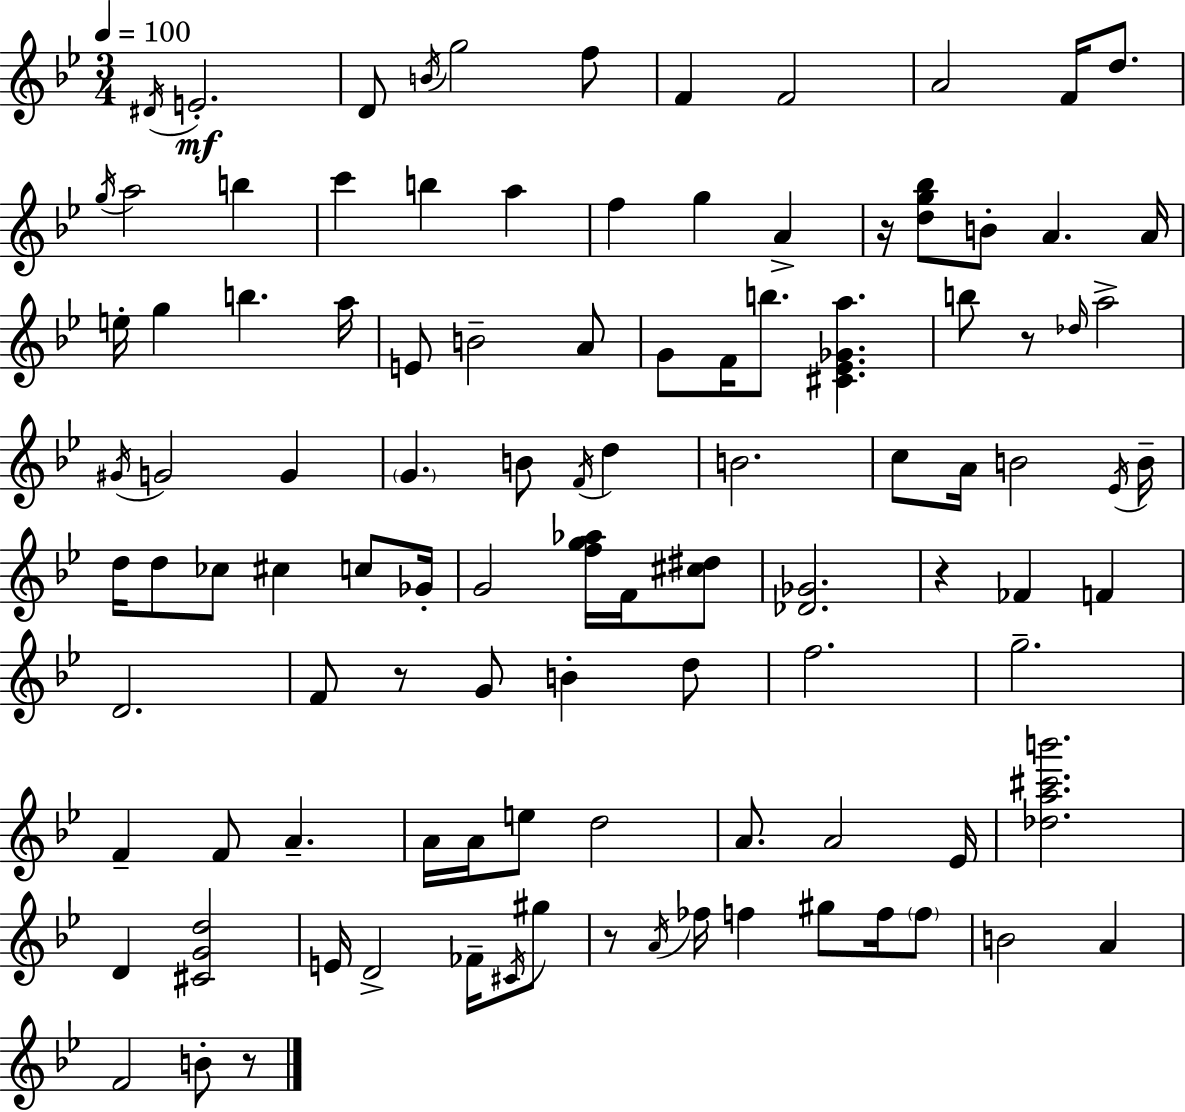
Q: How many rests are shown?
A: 6